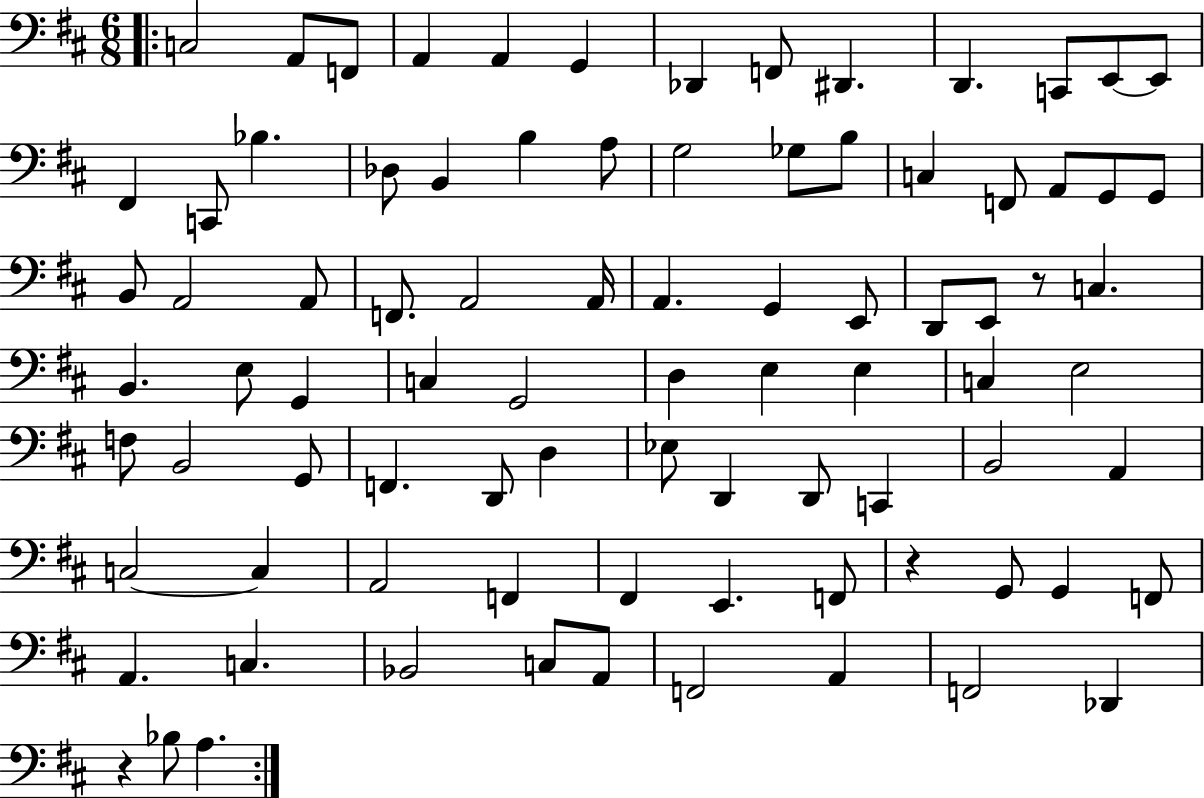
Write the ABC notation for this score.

X:1
T:
M:6/8
L:1/8
K:D clef=bass
|: =C,4 A,, =F,, | A,,2 A,,2 G,,2 | _D,,2 =F,, ^D,,3 | D,,3 =C,, E,,- E,, |
F,,2 =C,, _B,3 | _D, B,,2 B,2 A, | G,4 _G, B, | =C,2 =F,, A,, G,, G,, |
B,, A,,4 A,, | =F,,3/2 A,,4 A,,/2 | A,,3 G,,2 E,, | D,, E,, z =C,3 |
B,,3 E, G,,2 | =C,2 G,,4 | D,2 E,2 E,2 | =C,2 E,4 |
=F, B,,4 G,, | =F,,3 D,, D,2 | _E, D,,2 D,, =C,,2 | B,,4 A,,2 |
=C,4- =C,2 | A,,4 =F,,2 | F,,2 E,,3 =F,, | z2 G,, G,,2 =F,, |
A,,3 =C,3 | _B,,4 =C, A,, | =F,,4 A,,2 | =F,,4 _D,,2 |
z2 _B, A,3 :|